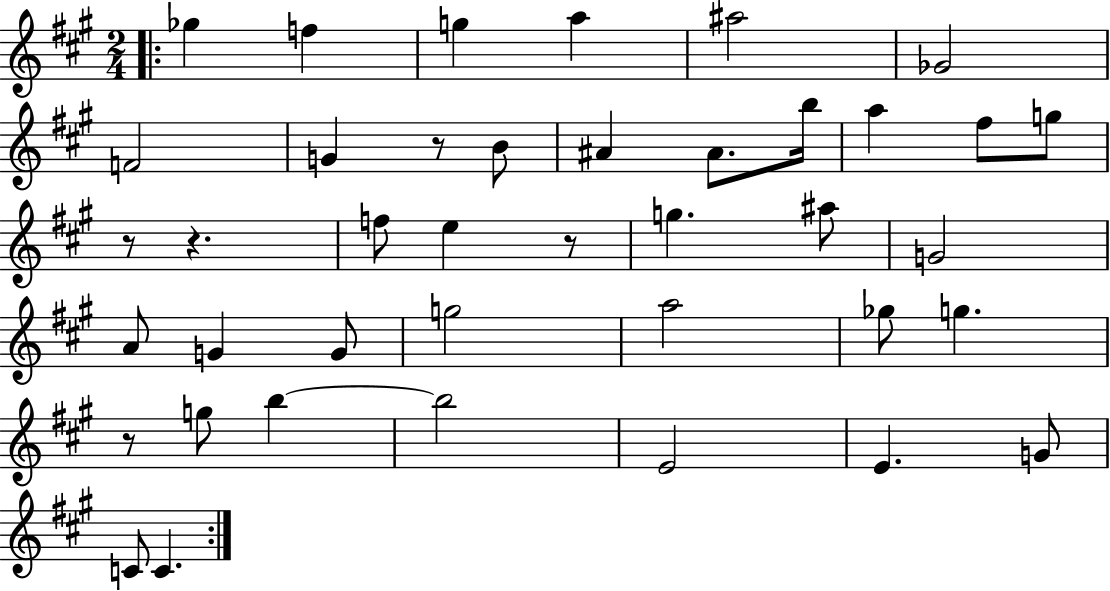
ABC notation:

X:1
T:
M:2/4
L:1/8
K:A
|: _g2 =f2 | =g2 a2 | ^a4 | _G4 |
=F4 | =G2 z B | ^A2 ^A3/2 b/2 | a2 f =g |
z z3 | =f e2 z | =g3 ^a | =G4 |
A =G2 =G | =g4 | a4 | _g =g3 |
z =g b2- | b4 | E4 | E3 =G |
=C =C3 :|